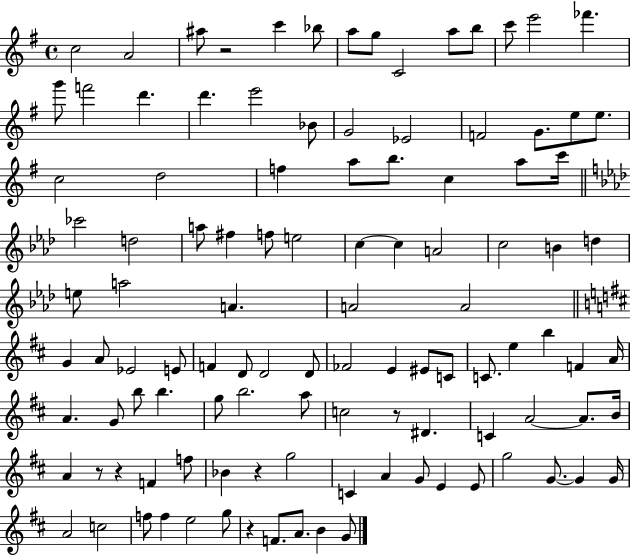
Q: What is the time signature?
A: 4/4